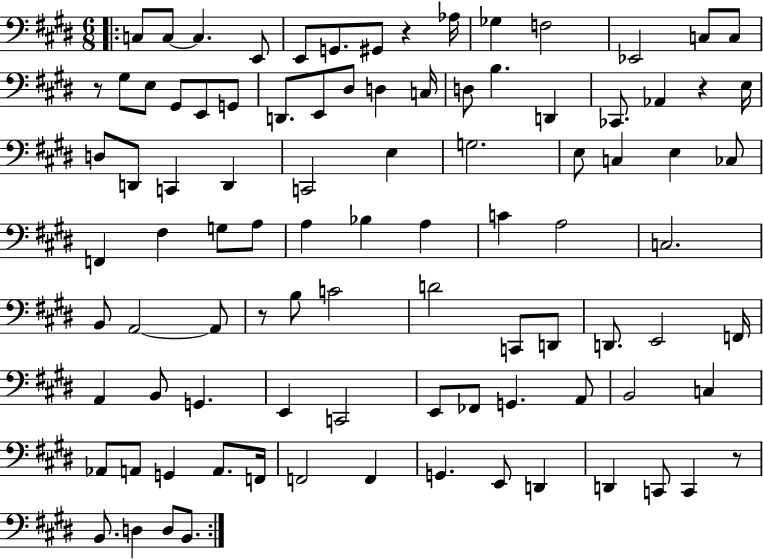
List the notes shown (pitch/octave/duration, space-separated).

C3/e C3/e C3/q. E2/e E2/e G2/e. G#2/e R/q Ab3/s Gb3/q F3/h Eb2/h C3/e C3/e R/e G#3/e E3/e G#2/e E2/e G2/e D2/e. E2/e D#3/e D3/q C3/s D3/e B3/q. D2/q Cb2/e. Ab2/q R/q E3/s D3/e D2/e C2/q D2/q C2/h E3/q G3/h. E3/e C3/q E3/q Cb3/e F2/q F#3/q G3/e A3/e A3/q Bb3/q A3/q C4/q A3/h C3/h. B2/e A2/h A2/e R/e B3/e C4/h D4/h C2/e D2/e D2/e. E2/h F2/s A2/q B2/e G2/q. E2/q C2/h E2/e Fb2/e G2/q. A2/e B2/h C3/q Ab2/e A2/e G2/q A2/e. F2/s F2/h F2/q G2/q. E2/e D2/q D2/q C2/e C2/q R/e B2/e. D3/q D3/e B2/e.